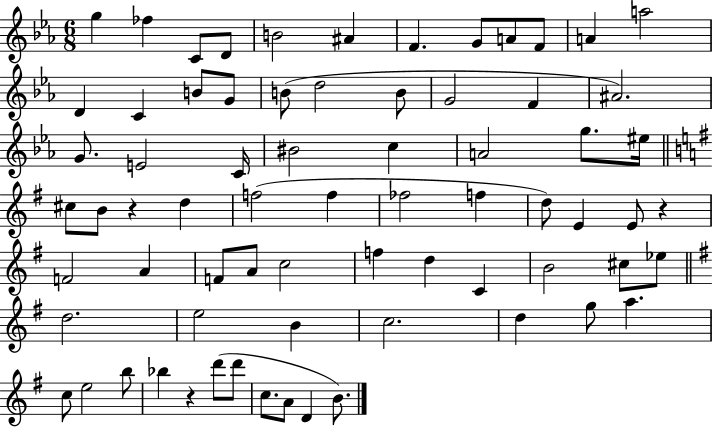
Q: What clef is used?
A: treble